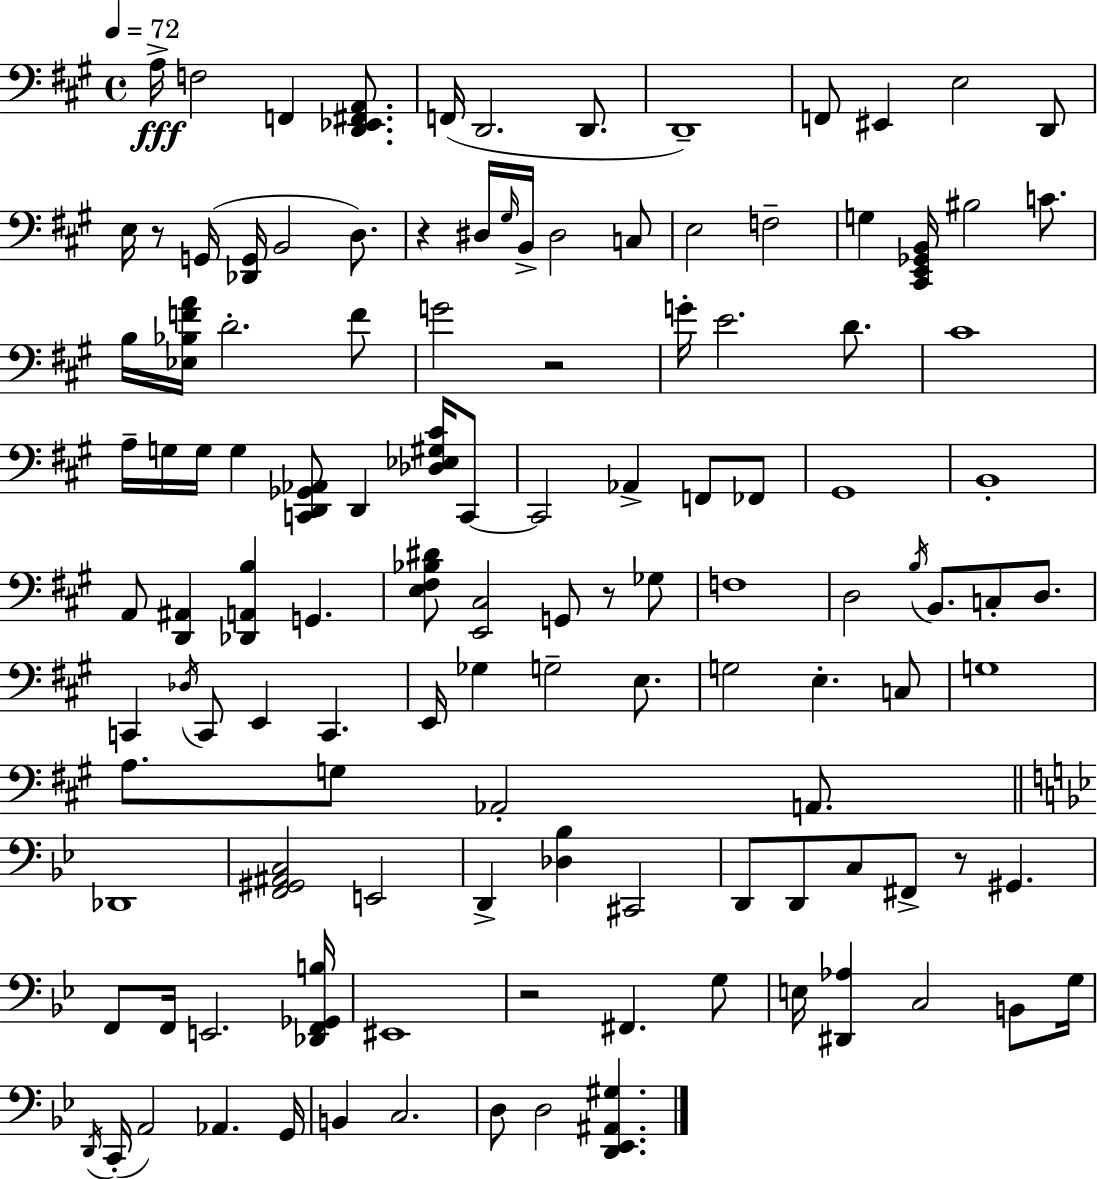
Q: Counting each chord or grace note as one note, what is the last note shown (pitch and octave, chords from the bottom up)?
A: [D2,Eb2,A#2,G#3]